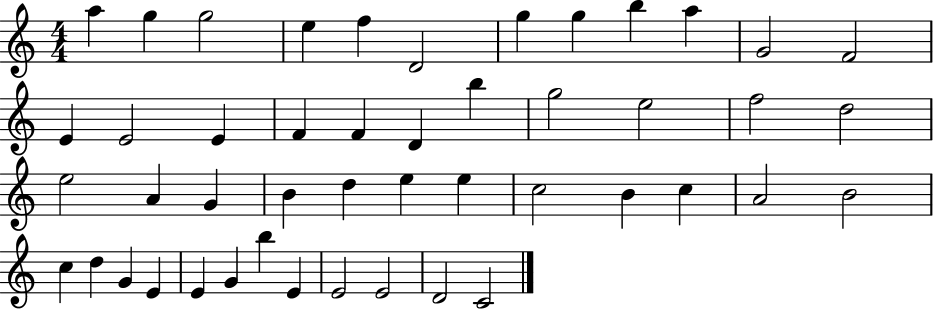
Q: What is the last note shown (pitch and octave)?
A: C4